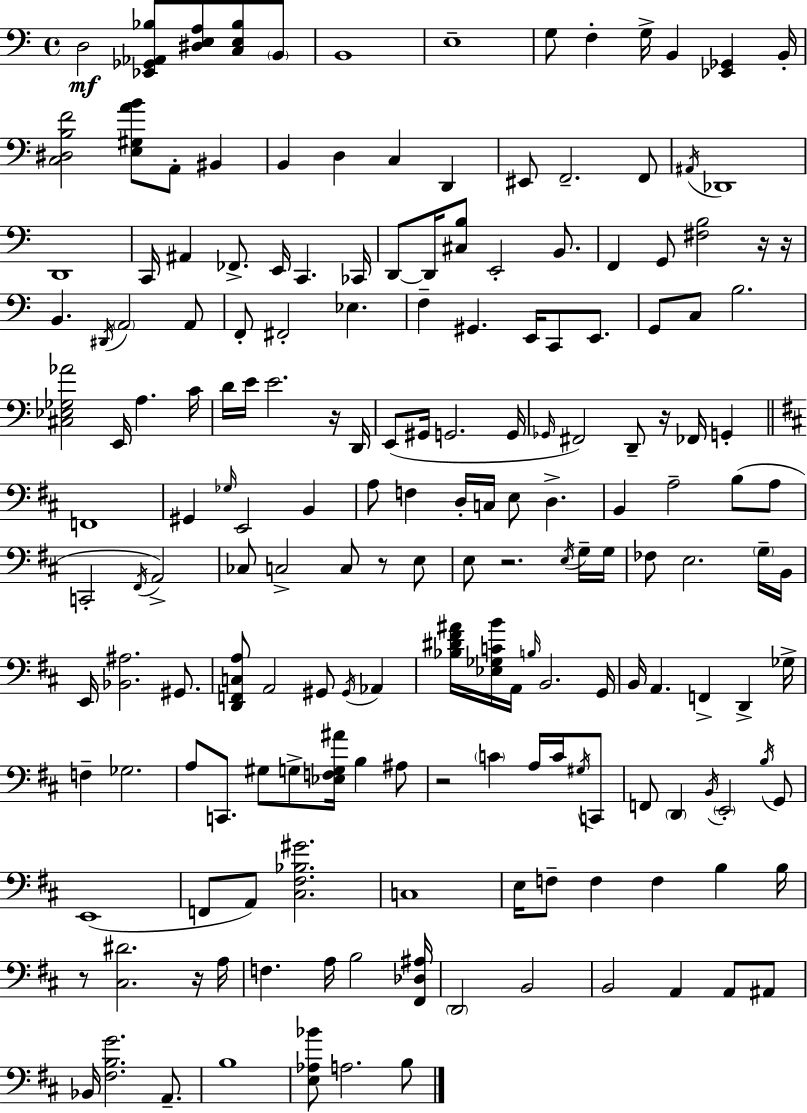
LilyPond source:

{
  \clef bass
  \time 4/4
  \defaultTimeSignature
  \key a \minor
  d2\mf <ees, ges, aes, bes>8 <dis e a>8 <c e bes>8 \parenthesize b,8 | b,1 | e1-- | g8 f4-. g16-> b,4 <ees, ges,>4 b,16-. | \break <c dis b f'>2 <e gis a' b'>8 a,8-. bis,4 | b,4 d4 c4 d,4 | eis,8 f,2.-- f,8 | \acciaccatura { ais,16 } des,1 | \break d,1 | c,16 ais,4 fes,8.-> e,16 c,4. ces,16 | d,8~ d,16 <cis b>8 e,2-. b,8. | f,4 g,8 <fis b>2 r16 r16 | \break b,4. \acciaccatura { dis,16 } \parenthesize a,2 a,8 | f,8-. fis,2-. ees4. | f4-- gis,4. e,16 c,8 e,8. | g,8 c8 b2. | \break <cis ees ges aes'>2 e,16 a4. c'16 | d'16 e'16 e'2. r16 d,16 | e,8( gis,16 g,2. g,16 | \grace { ges,16 }) fis,2 d,8-- r16 fes,16 g,4-. | \break \bar "||" \break \key d \major f,1 | gis,4 \grace { ges16 } e,2 b,4 | a8 f4 d16-. c16 e8 d4.-> | b,4 a2-- b8( a8 | \break c,2-. \acciaccatura { fis,16 }) a,2-> | ces8 c2-> c8 r8 e8 | e8 r2. \acciaccatura { e16 } g16-- g16 | fes8 e2. \parenthesize g16-- b,16 | \break e,16 <bes, ais>2. gis,8. | <d, f, c a>8 a,2 gis,8 \acciaccatura { gis,16 } aes,4 | <bes dis' fis' ais'>16 <ees ges c' b'>16 a,16 \grace { b16 } b,2. g,16 | b,16 a,4. f,4-> d,4-> ges16-> | \break f4-- ges2. | a8 c,8. gis8 g8-> <ees f g ais'>16 b4 ais8 | r2 \parenthesize c'4 a16 c'16 \acciaccatura { gis16 } c,8 | f,8 \parenthesize d,4 \acciaccatura { b,16 } \parenthesize e,2-. \acciaccatura { b16 } g,8 | \break e,1( | f,8 a,8) <cis fis bes gis'>2. | c1 | e16 f8-- f4 f4 b4 b16 | \break r8 <cis dis'>2. r16 a16 | f4. a16 b2 <fis, des ais>16 | \parenthesize d,2 b,2 | b,2 a,4 a,8 ais,8 | \break bes,16 <fis b g'>2. a,8.-- | b1 | <e aes bes'>8 a2. b8 | \bar "|."
}